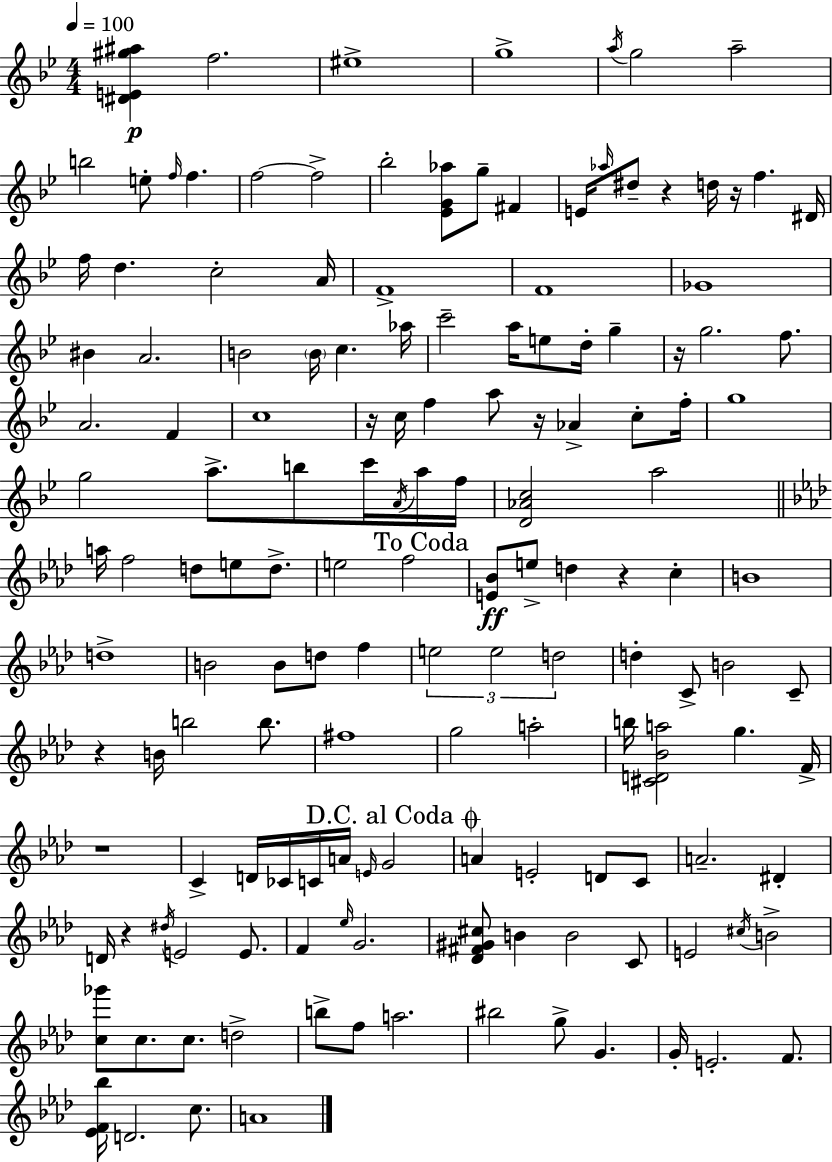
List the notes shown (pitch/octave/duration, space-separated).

[D#4,E4,G#5,A#5]/q F5/h. E#5/w G5/w {A5/s} G5/h A5/h B5/h E5/e {F5/s} F5/q. F5/h F5/h Bb5/h [Eb4,G4,Ab5]/e G5/e F#4/q E4/s {Ab5/s} D#5/e R/q D5/s R/s F5/q. D#4/s F5/s D5/q. C5/h A4/s F4/w F4/w Gb4/w B#4/q A4/h. B4/h B4/s C5/q. Ab5/s C6/h A5/s E5/e D5/s G5/q R/s G5/h. F5/e. A4/h. F4/q C5/w R/s C5/s F5/q A5/e R/s Ab4/q C5/e F5/s G5/w G5/h A5/e. B5/e C6/s {A4/s} A5/s F5/s [D4,Ab4,C5]/h A5/h A5/s F5/h D5/e E5/e D5/e. E5/h F5/h [E4,Bb4]/e E5/e D5/q R/q C5/q B4/w D5/w B4/h B4/e D5/e F5/q 3(E5/h E5/h D5/h) D5/q C4/e B4/h C4/e R/q B4/s B5/h B5/e. F#5/w G5/h A5/h B5/s [C#4,D4,Bb4,A5]/h G5/q. F4/s R/w C4/q D4/s Cb4/s C4/s A4/s {E4/s} G4/h A4/q E4/h D4/e C4/e A4/h. D#4/q D4/s R/q {D#5/s} E4/h E4/e. F4/q {Eb5/s} G4/h. [Db4,F#4,G#4,C#5]/e B4/q B4/h C4/e E4/h {C#5/s} B4/h [C5,Gb6]/e C5/e. C5/e. D5/h B5/e F5/e A5/h. B#5/h G5/e G4/q. G4/s E4/h. F4/e. [Eb4,F4,Bb5]/s D4/h. C5/e. A4/w